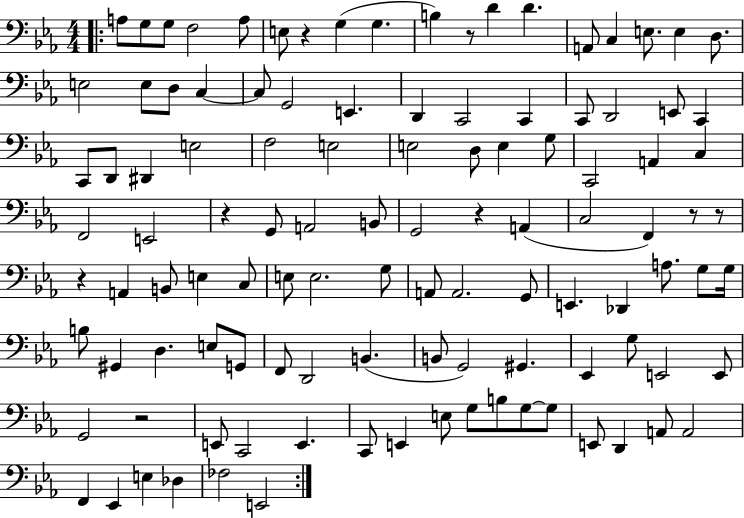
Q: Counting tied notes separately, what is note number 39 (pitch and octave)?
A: E3